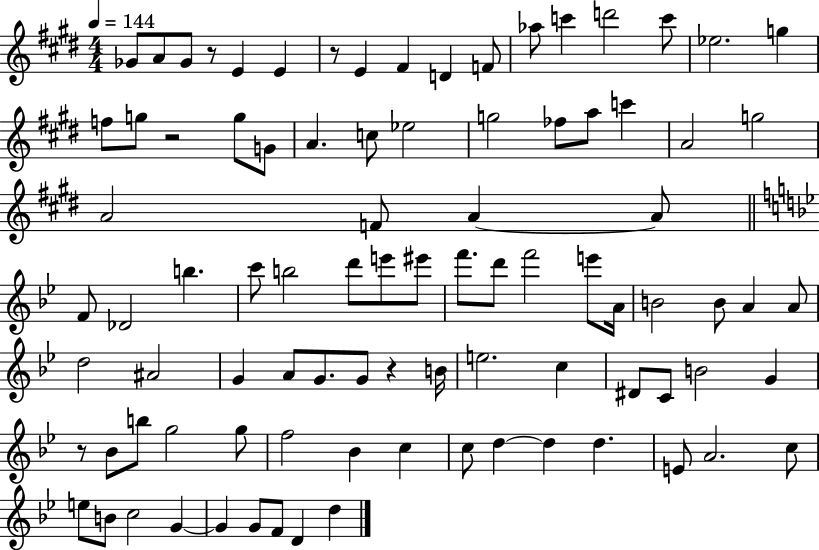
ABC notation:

X:1
T:
M:4/4
L:1/8
Q:1/4=144
K:E
_G A _G z E2 E2 | z E2 F2 =D2 =F | _a =c'2 =d'4 =c' | _e6 =g2 |
=f =g z4 =g =G | A3 =c _e4 | =g4 _f a =c'2 | A4 =g4 |
A4 =F A2- A ||
K:Gm
F _D4 =b3 | c' =b4 d' =e' ^e' | f'3/2 d' f'4 =e' A/2 | =B4 =B A2 A |
d4 ^A4 | G2 A G3/2 G z2 =B/2 | =e6 c2 | ^D C =B4 G2 |
z B =b g4 g | f4 B2 c2 | c d2- d2 d3 | =E A6 c |
=e =B c4 G2- | G2 G F D2 d2 |]